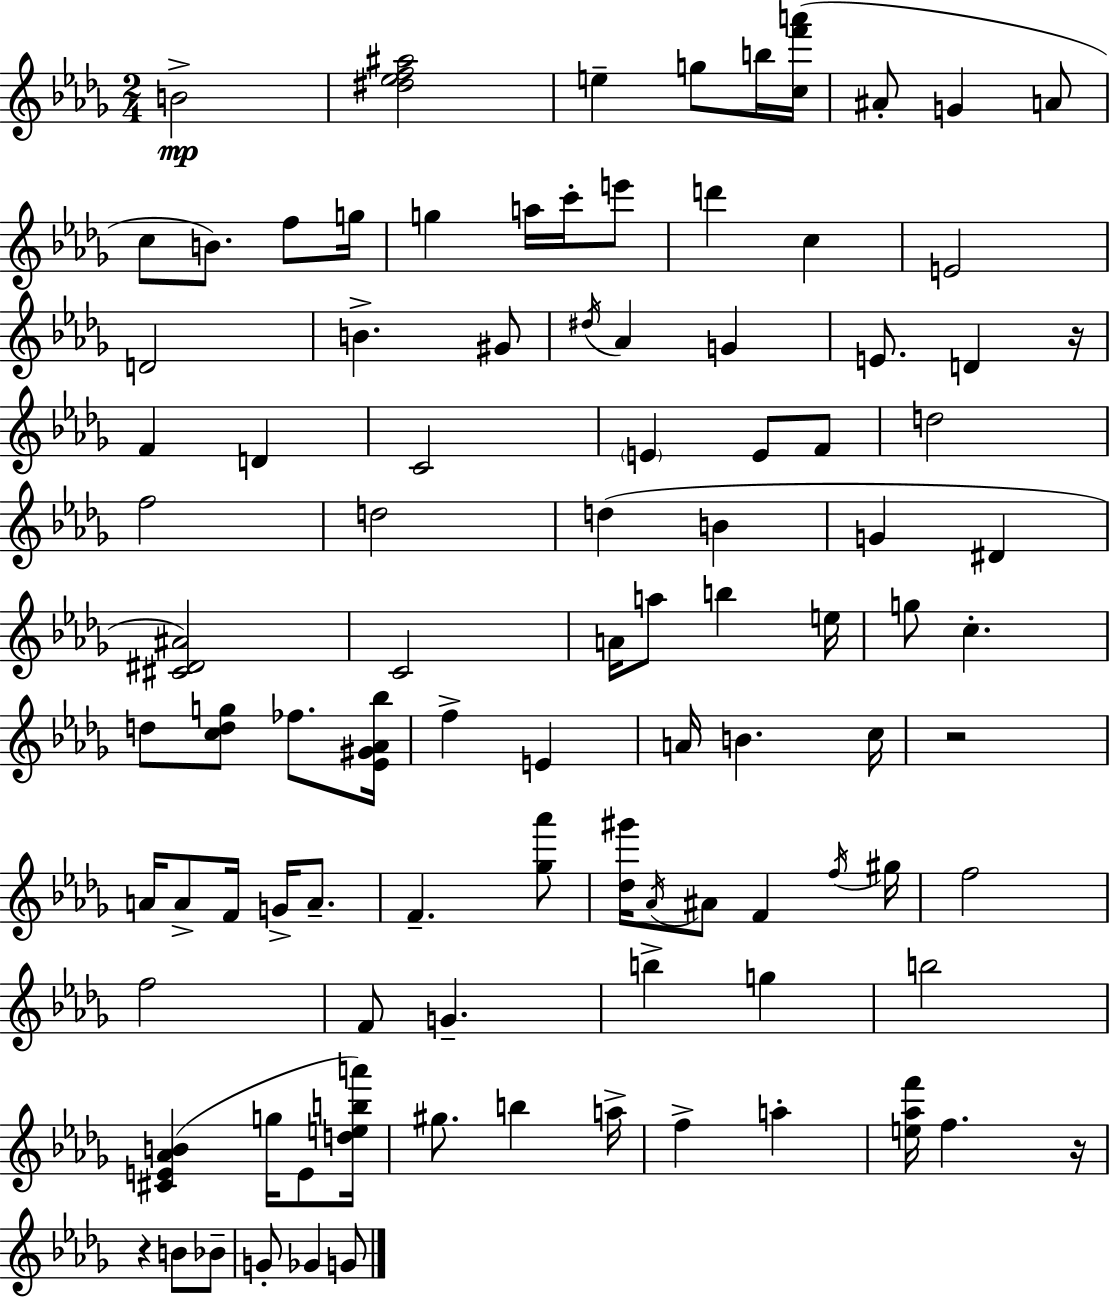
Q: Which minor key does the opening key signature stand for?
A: Bb minor